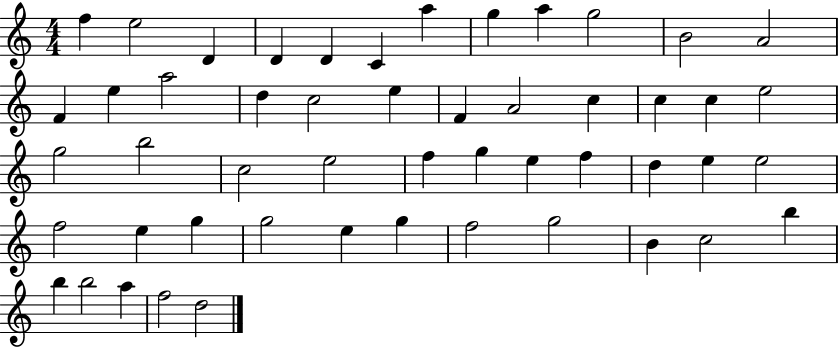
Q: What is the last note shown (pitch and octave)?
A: D5